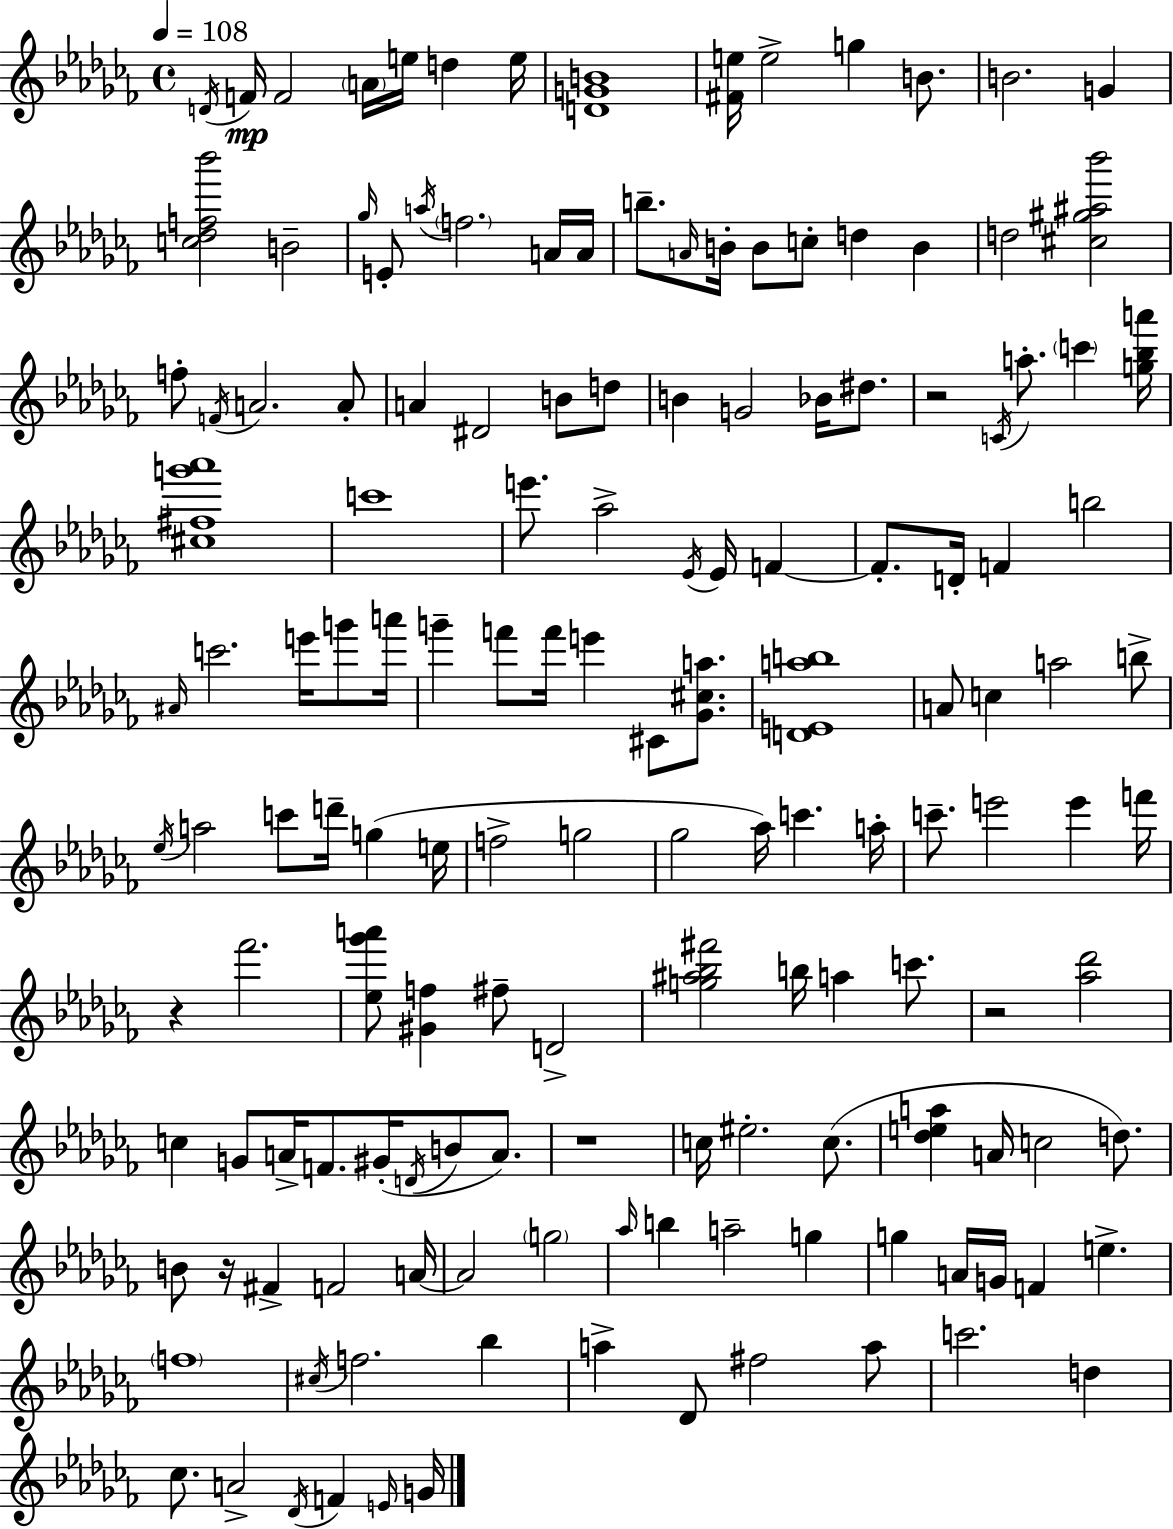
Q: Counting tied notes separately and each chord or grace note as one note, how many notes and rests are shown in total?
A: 151